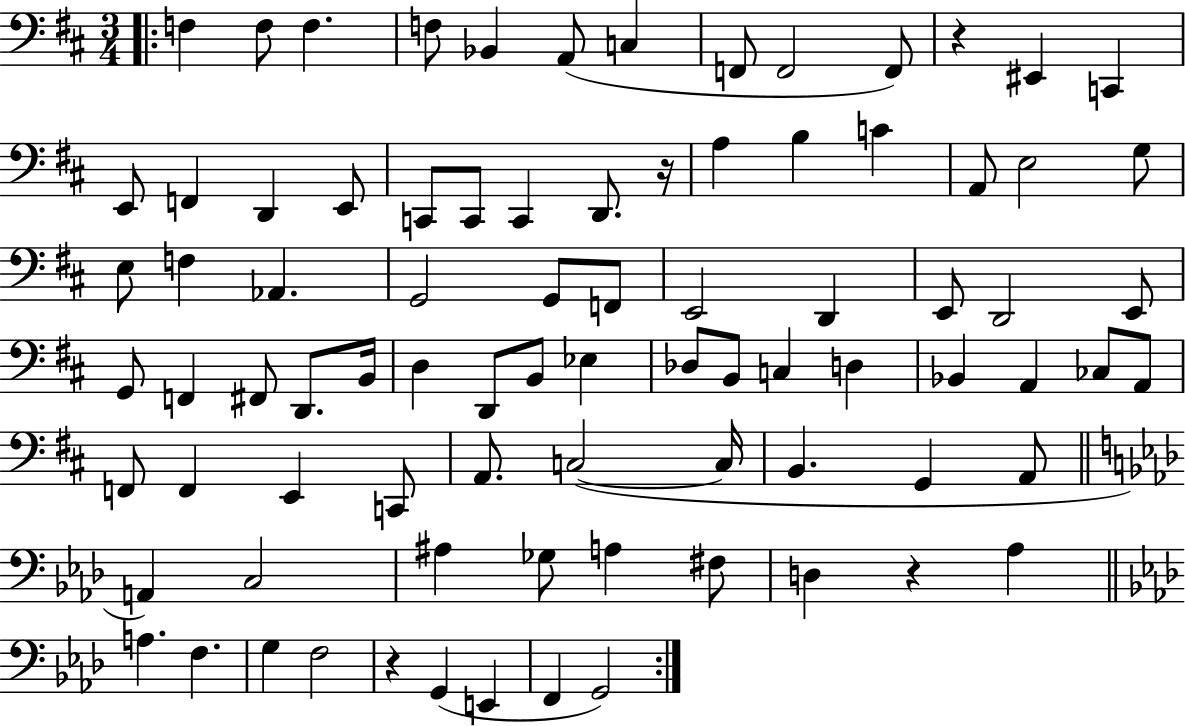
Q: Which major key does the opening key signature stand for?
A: D major